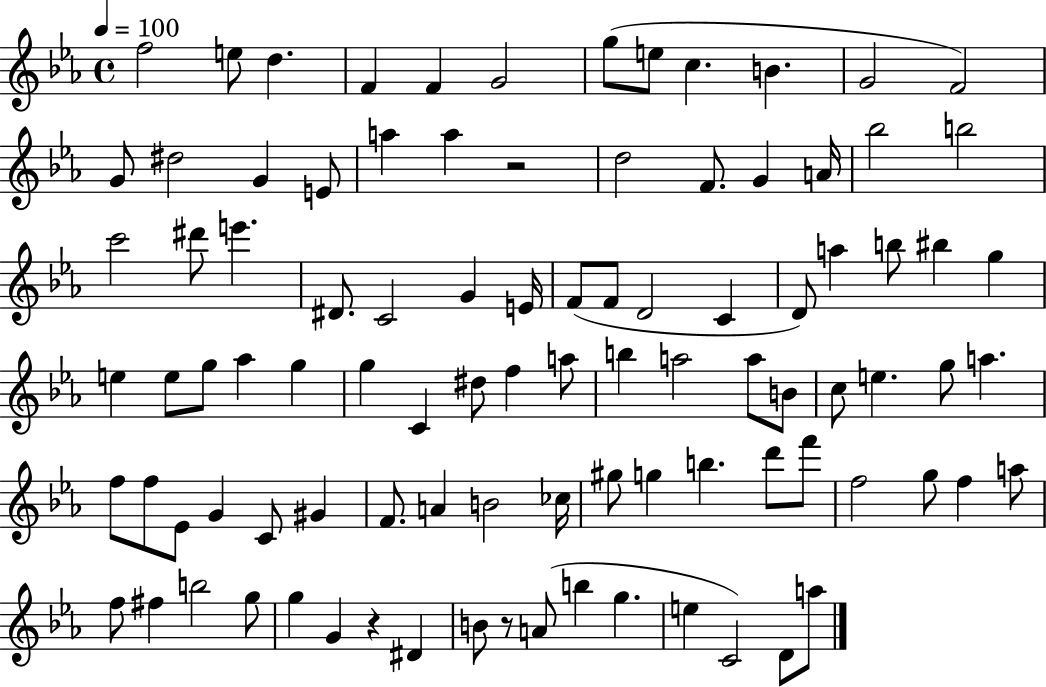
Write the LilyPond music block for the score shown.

{
  \clef treble
  \time 4/4
  \defaultTimeSignature
  \key ees \major
  \tempo 4 = 100
  f''2 e''8 d''4. | f'4 f'4 g'2 | g''8( e''8 c''4. b'4. | g'2 f'2) | \break g'8 dis''2 g'4 e'8 | a''4 a''4 r2 | d''2 f'8. g'4 a'16 | bes''2 b''2 | \break c'''2 dis'''8 e'''4. | dis'8. c'2 g'4 e'16 | f'8( f'8 d'2 c'4 | d'8) a''4 b''8 bis''4 g''4 | \break e''4 e''8 g''8 aes''4 g''4 | g''4 c'4 dis''8 f''4 a''8 | b''4 a''2 a''8 b'8 | c''8 e''4. g''8 a''4. | \break f''8 f''8 ees'8 g'4 c'8 gis'4 | f'8. a'4 b'2 ces''16 | gis''8 g''4 b''4. d'''8 f'''8 | f''2 g''8 f''4 a''8 | \break f''8 fis''4 b''2 g''8 | g''4 g'4 r4 dis'4 | b'8 r8 a'8( b''4 g''4. | e''4 c'2) d'8 a''8 | \break \bar "|."
}